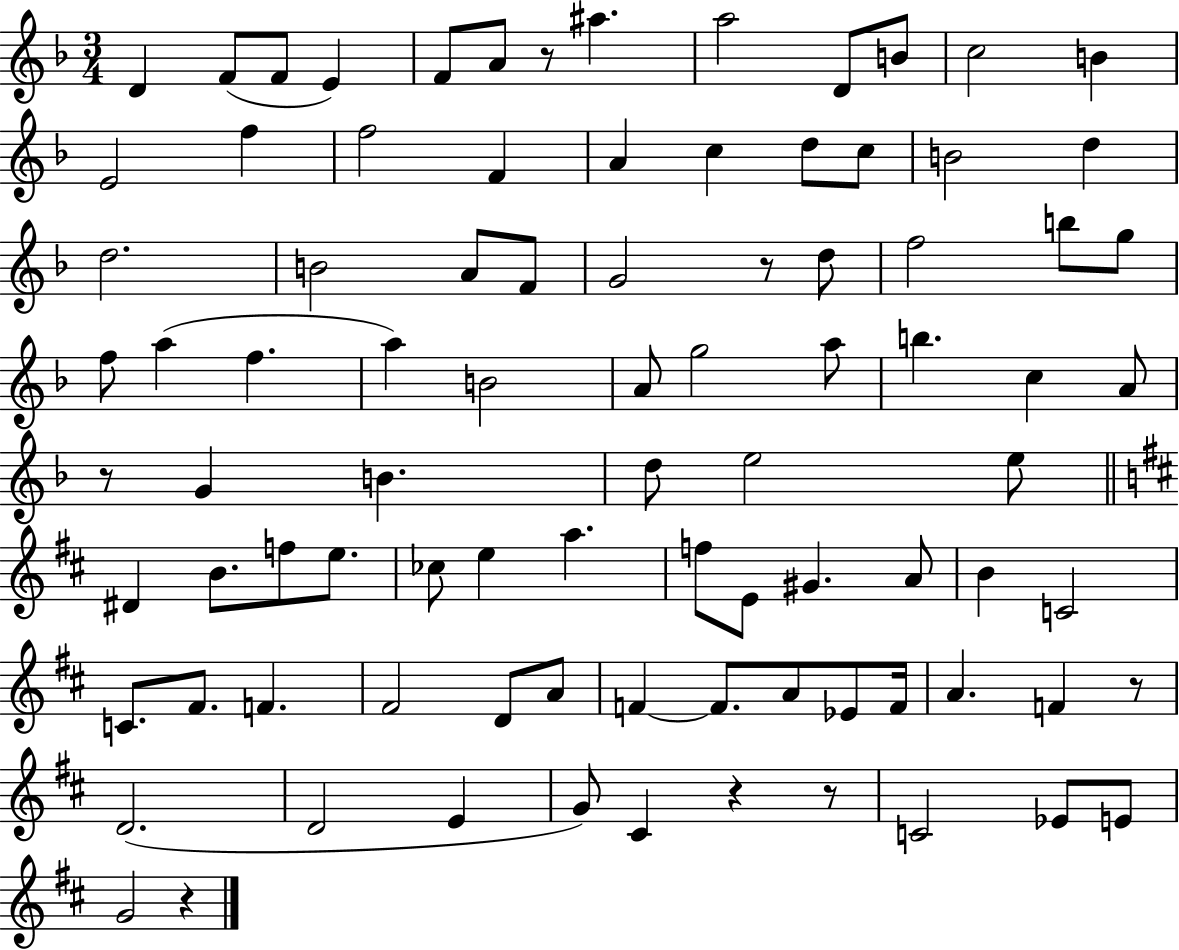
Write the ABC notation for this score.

X:1
T:
M:3/4
L:1/8
K:F
D2 (F F E2) | F A z ^a3 | a4 D =B | c4 =B2 |
E4 f2 | f4 F2 | A2 c2 d c | =B4 d2 |
d6 | =B4 A F | G4 z d | f4 =b g |
f (a2 f3 | a2) =B4 | A g4 a | =b3 c2 A |
z G2 =B3 | d e4 e ||
K:D
^D2 B3/2 =f e3/2 | _c e2 a3 | =f E ^G3 A | B2 =C4 |
=C3/2 F3/2 =F3 | F4 D A | =F2- =F3/2 A _E =F/2 | A3 =F2 z |
(D6 | D4 E2 | G) C2 z2 z | =C4 _E =E |
G4 z2 |]